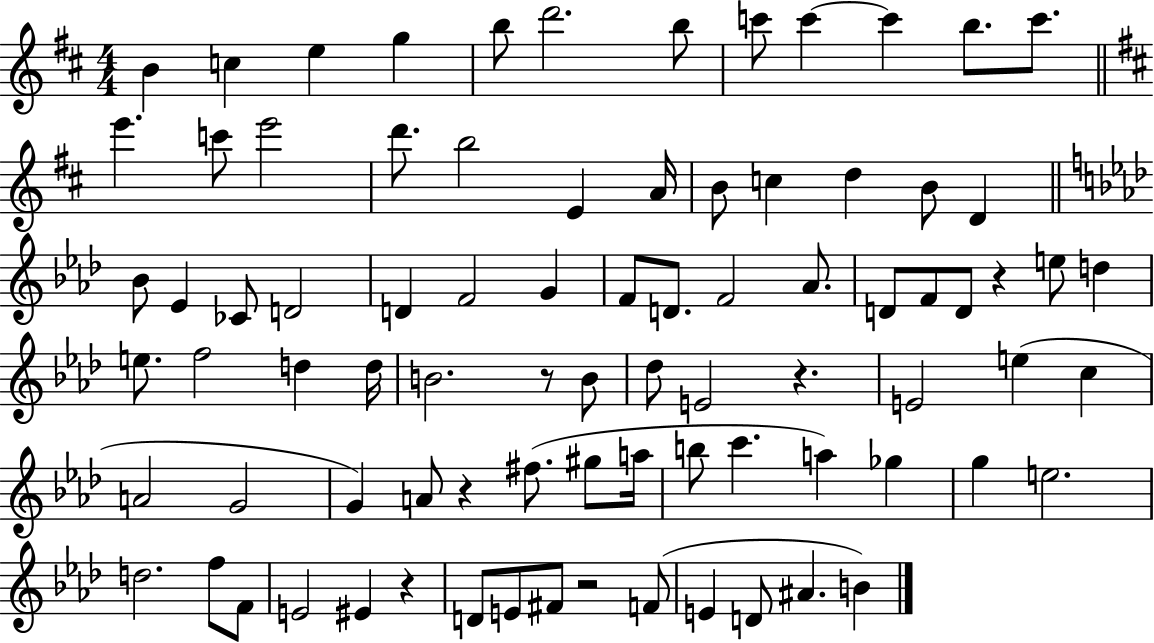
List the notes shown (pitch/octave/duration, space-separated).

B4/q C5/q E5/q G5/q B5/e D6/h. B5/e C6/e C6/q C6/q B5/e. C6/e. E6/q. C6/e E6/h D6/e. B5/h E4/q A4/s B4/e C5/q D5/q B4/e D4/q Bb4/e Eb4/q Cb4/e D4/h D4/q F4/h G4/q F4/e D4/e. F4/h Ab4/e. D4/e F4/e D4/e R/q E5/e D5/q E5/e. F5/h D5/q D5/s B4/h. R/e B4/e Db5/e E4/h R/q. E4/h E5/q C5/q A4/h G4/h G4/q A4/e R/q F#5/e. G#5/e A5/s B5/e C6/q. A5/q Gb5/q G5/q E5/h. D5/h. F5/e F4/e E4/h E#4/q R/q D4/e E4/e F#4/e R/h F4/e E4/q D4/e A#4/q. B4/q